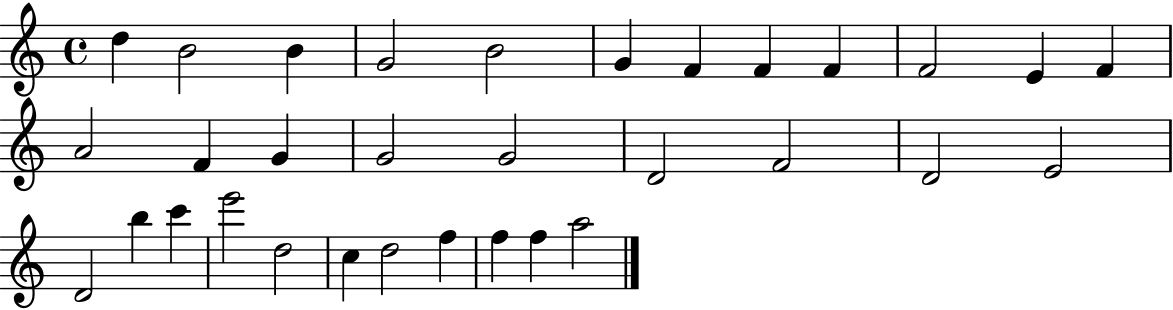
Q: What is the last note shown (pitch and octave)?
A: A5